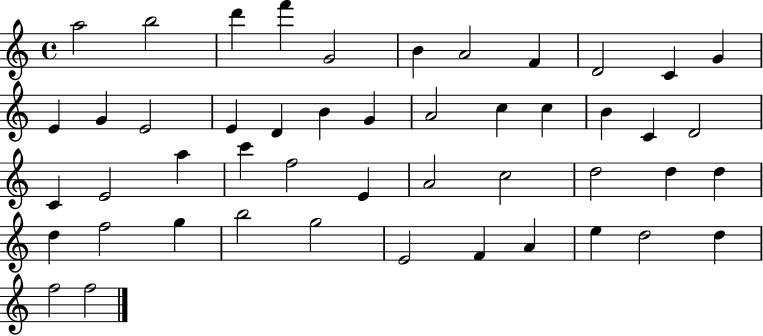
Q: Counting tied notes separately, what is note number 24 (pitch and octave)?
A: D4